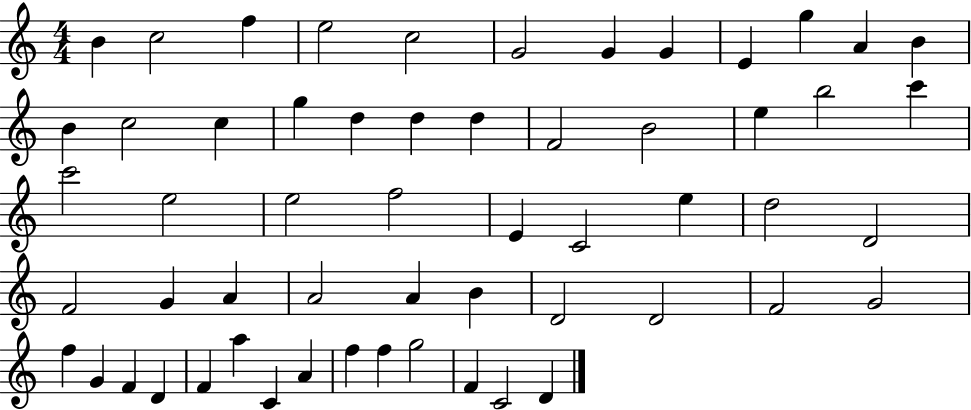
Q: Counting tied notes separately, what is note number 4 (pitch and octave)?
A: E5